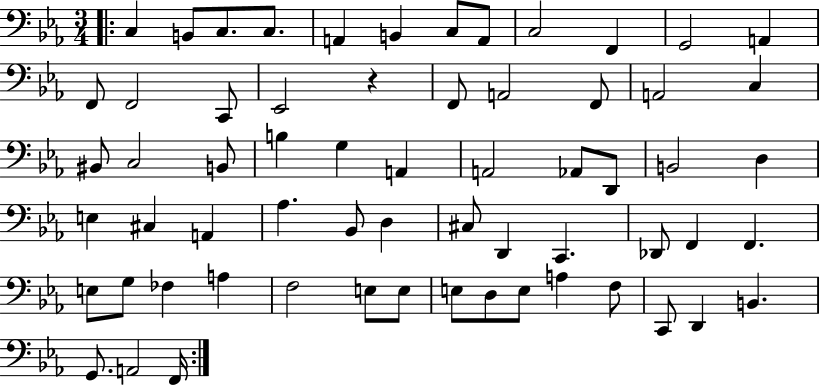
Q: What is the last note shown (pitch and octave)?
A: F2